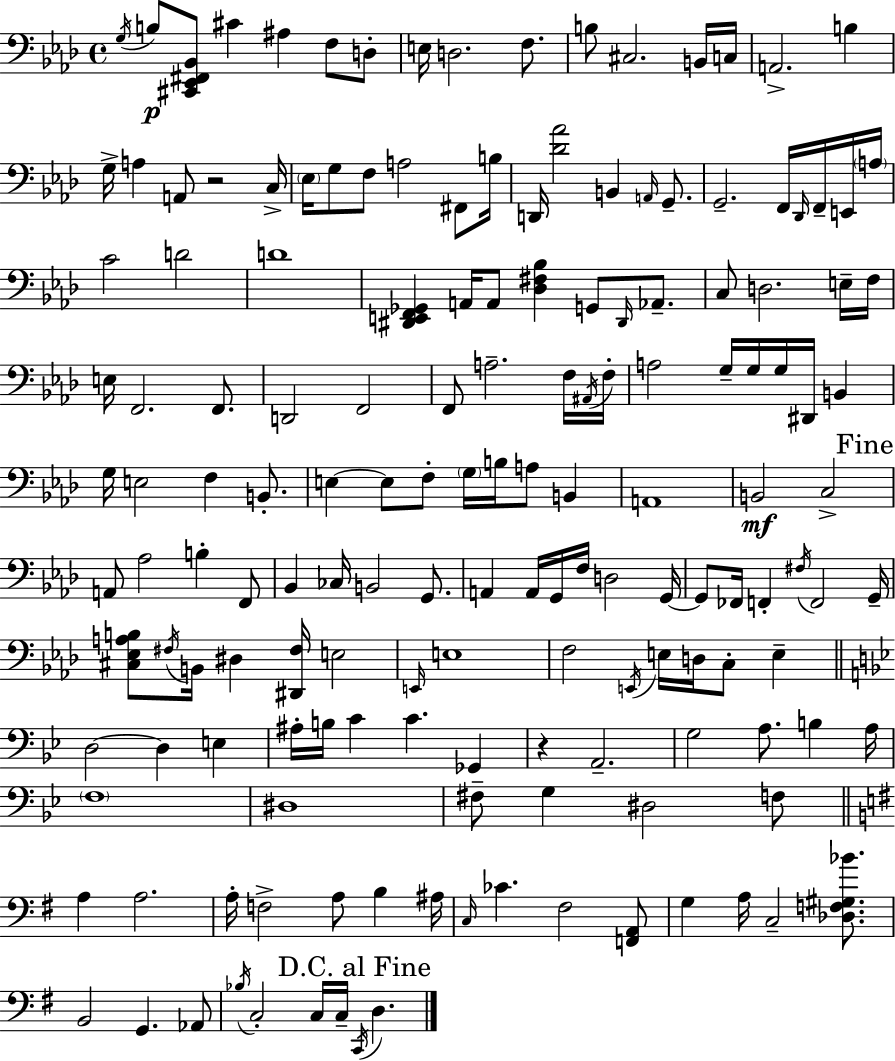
{G3/s} B3/e [C#2,Eb2,F#2,Bb2]/e C#4/q A#3/q F3/e D3/e E3/s D3/h. F3/e. B3/e C#3/h. B2/s C3/s A2/h. B3/q G3/s A3/q A2/e R/h C3/s Eb3/s G3/e F3/e A3/h F#2/e B3/s D2/s [Db4,Ab4]/h B2/q {A2/s} G2/e. G2/h. F2/s {Db2/s} F2/s E2/s A3/s C4/h D4/h D4/w [D#2,E2,F2,Gb2]/q A2/s A2/e [Db3,F#3,Bb3]/q G2/e {D#2/s} Ab2/e. C3/e D3/h. E3/s F3/s E3/s F2/h. F2/e. D2/h F2/h F2/e A3/h. F3/s {A#2/s} F3/s A3/h G3/s G3/s G3/s D#2/s B2/q G3/s E3/h F3/q B2/e. E3/q E3/e F3/e G3/s B3/s A3/e B2/q A2/w B2/h C3/h A2/e Ab3/h B3/q F2/e Bb2/q Cb3/s B2/h G2/e. A2/q A2/s G2/s F3/s D3/h G2/s G2/e Fb2/s F2/q {F#3/s} F2/h G2/s [C#3,Eb3,A3,B3]/e {F#3/s} B2/s D#3/q [D#2,F#3]/s E3/h {E2/s} E3/w F3/h {E2/s} E3/s D3/s C3/e E3/q D3/h D3/q E3/q A#3/s B3/s C4/q C4/q. Gb2/q R/q A2/h. G3/h A3/e. B3/q A3/s F3/w D#3/w F#3/e G3/q D#3/h F3/e A3/q A3/h. A3/s F3/h A3/e B3/q A#3/s {C3/s} Cb4/q. F#3/h [F2,A2]/e G3/q A3/s C3/h [Db3,F3,G#3,Bb4]/e. B2/h G2/q. Ab2/e {Bb3/s} C3/h C3/s C3/s {C2/s} D3/q.